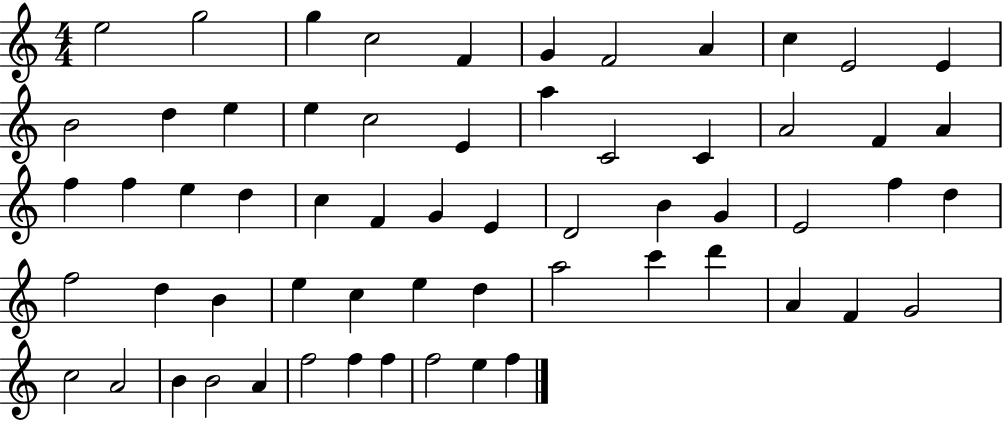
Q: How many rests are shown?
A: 0